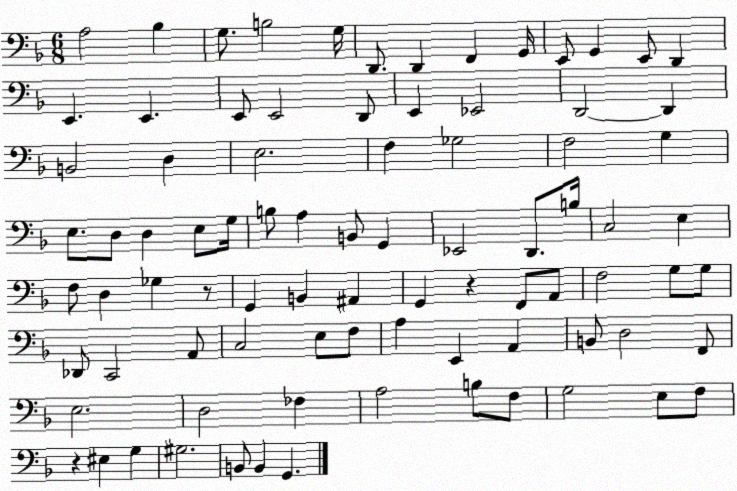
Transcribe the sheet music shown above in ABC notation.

X:1
T:
M:6/8
L:1/8
K:F clef=bass
A,4 B,2 | G,3/2 =B,4 G,/2 | D,,3/2 D,,2 F,,2 G,,/2 | E,, G,,2 E,, D,,2 |
E,,3 E,,3 | E,, E,,4 D,, | E,,2 _E,,4 | D,,4- D,,2 |
=B,,4 D,2 | E,6 | F,2 _G,4 | F,4 G,2 |
E,3/2 D, D,2 E, G,/2 | =B, A,2 =B,, G,,2 | _E,,4 D,,3/2 =B,/2 | C,4 E,2 |
F, D,2 _G,2 z | G,,2 =B,,2 ^A,,2 | G,,2 z2 F,, A,, | F,4 G, G, |
_D,, C,,4 A,, | C,4 E, F, | A,2 E,,2 A,,2 | =B,, D,4 F,, |
E,6 | D,4 _F,2 | A,4 =B, F, | G,4 E, F, |
z2 ^E,2 G,2 | ^G,6 | =B,, =B,,2 G,,3 |]